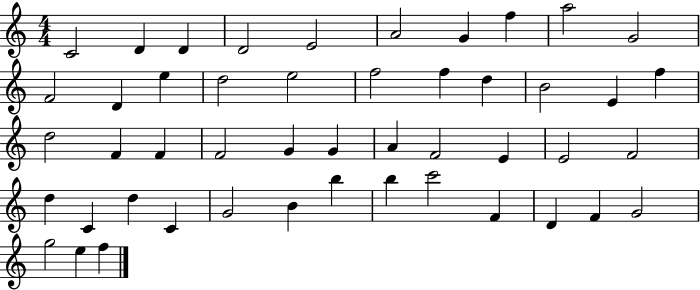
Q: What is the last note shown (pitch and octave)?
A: F5